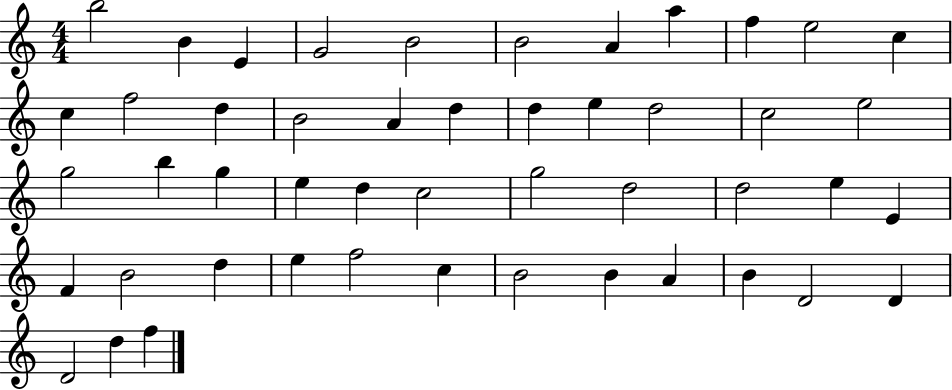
X:1
T:
M:4/4
L:1/8
K:C
b4 B2 E2 | G4 B4 | B4 A2 a2 | f2 e4 c2 |
c2 f4 d2 | B4 A2 d2 | d2 e2 d4 | c4 e4 |
g4 b2 g2 | e2 d2 c4 | g4 d4 | d4 e2 E2 |
F2 B4 d2 | e2 f4 c2 | B4 B2 A2 | B2 D4 D2 |
D4 d2 f2 |]